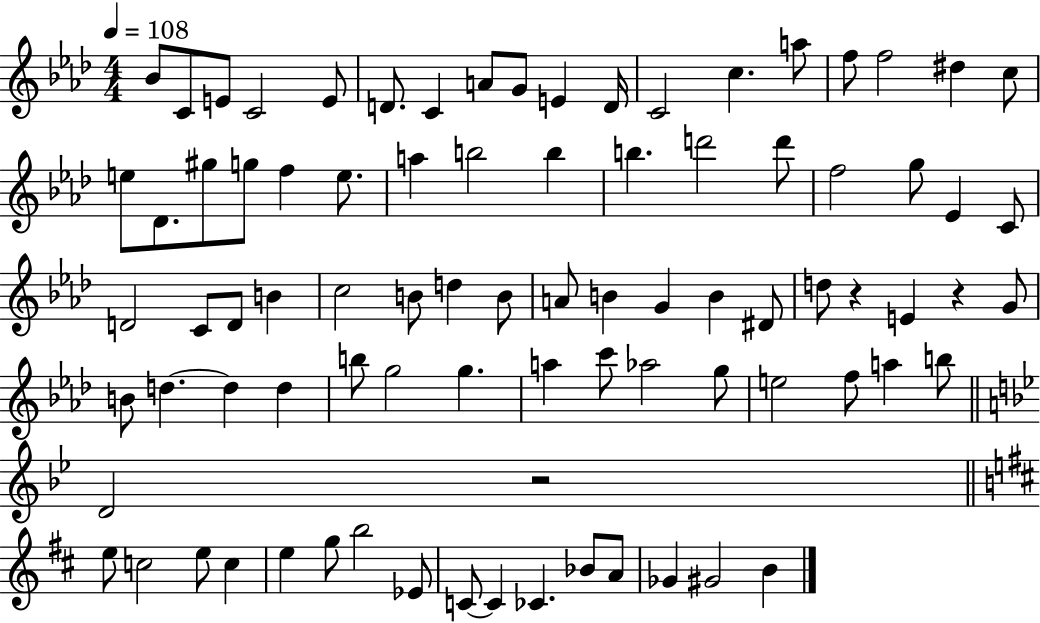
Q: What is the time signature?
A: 4/4